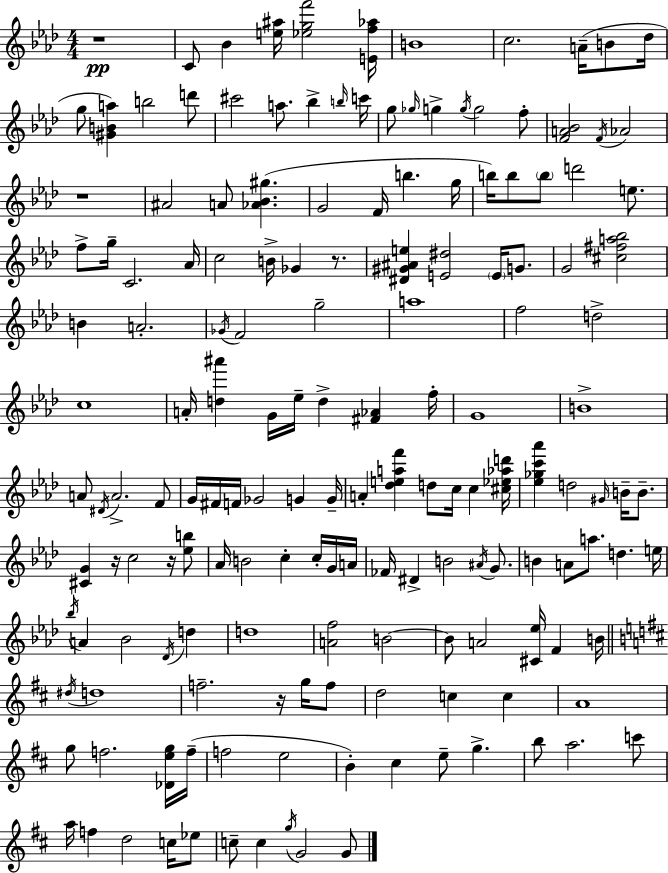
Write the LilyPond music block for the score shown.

{
  \clef treble
  \numericTimeSignature
  \time 4/4
  \key aes \major
  r1\pp | c'8 bes'4 <e'' ais''>16 <ees'' g'' f'''>2 <e' f'' aes''>16 | b'1 | c''2. a'16--( b'8 des''16 | \break g''8 <gis' b' a''>4) b''2 d'''8 | cis'''2 a''8. bes''4-> \grace { b''16 } c'''16 | g''8 \grace { ges''16 } g''4-> \acciaccatura { g''16 } g''2 f''8-. | <f' a' bes'>2 \acciaccatura { f'16 } aes'2 | \break r1 | ais'2 a'8 <aes' bes' gis''>4.( | g'2 f'16 b''4. g''16 | b''16) b''8 \parenthesize b''8 d'''2 e''8. | \break f''8-> g''16-- c'2. aes'16 | c''2 b'16-> ges'4 r8. | <dis' gis' ais' e''>4 <e' dis''>2 \parenthesize e'16 g'8. | g'2 <cis'' fis'' a'' bes''>2 | \break b'4 a'2.-. | \acciaccatura { ges'16 } f'2 g''2-- | a''1 | f''2 d''2-> | \break c''1 | a'16-. <d'' ais'''>4 g'16 ees''16-- d''4-> <fis' aes'>4 f''16-. | g'1 | b'1-> | \break a'8 \acciaccatura { dis'16 } a'2.-> f'8 | g'16 fis'16 f'16 ges'2 g'4 g'16-- | a'4-. <des'' e'' a'' f'''>4 d''8 c''16 c''4 <cis'' ees'' aes'' d'''>16 | <ees'' ges'' c''' aes'''>4 d''2 \grace { gis'16 } b'16-- b'8.-- | \break <cis' g'>4 r16 c''2 r16 <ees'' b''>8 | aes'16 b'2 c''4-. c''16-. g'16 a'16 | fes'16 dis'4-> b'2 \acciaccatura { ais'16 } g'8. | b'4 a'8 a''8. d''4. e''16 | \break \acciaccatura { bes''16 } a'4 bes'2 \acciaccatura { des'16 } d''4 | d''1 | <a' f''>2 b'2~ | b'8 a'2 <cis' ees''>16 f'4 b'16 | \break \bar "||" \break \key b \minor \acciaccatura { dis''16 } d''1 | f''2.-- r16 g''16 f''8 | d''2 c''4 c''4 | a'1 | \break g''8 f''2. <des' e'' g''>16 f''16--( | f''2 e''2 | b'4-.) cis''4 e''8-- g''4.-> | b''8 a''2. c'''8 | \break a''16 f''4 d''2 c''16 ees''8 | c''8-- c''4 \acciaccatura { g''16 } g'2 g'8 | \bar "|."
}